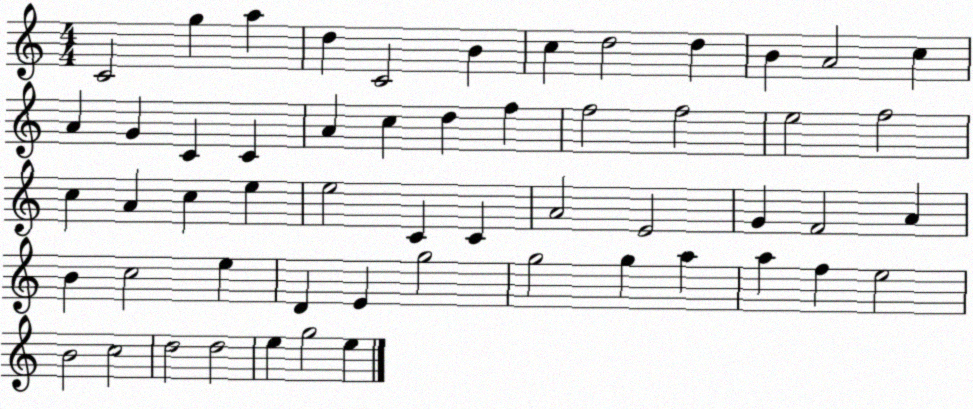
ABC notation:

X:1
T:
M:4/4
L:1/8
K:C
C4 g2 a2 | d2 C4 B2 | c2 d4 d2 | B2 A4 c2 |
A2 G2 C2 C2 | A2 c2 d2 f2 | f4 f4 | e4 f4 |
c2 A2 c2 e2 | e4 C2 C2 | A4 E4 | G2 F4 A2 |
B2 c4 e2 | D2 E2 g4 | g4 g2 a2 | a2 f2 e4 |
B4 c4 | d4 d4 | e2 g4 e2 |]